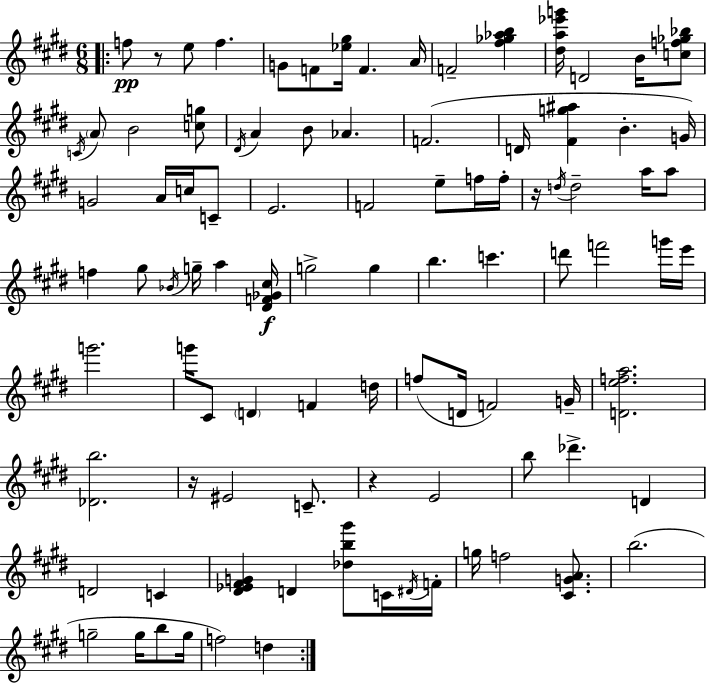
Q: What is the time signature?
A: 6/8